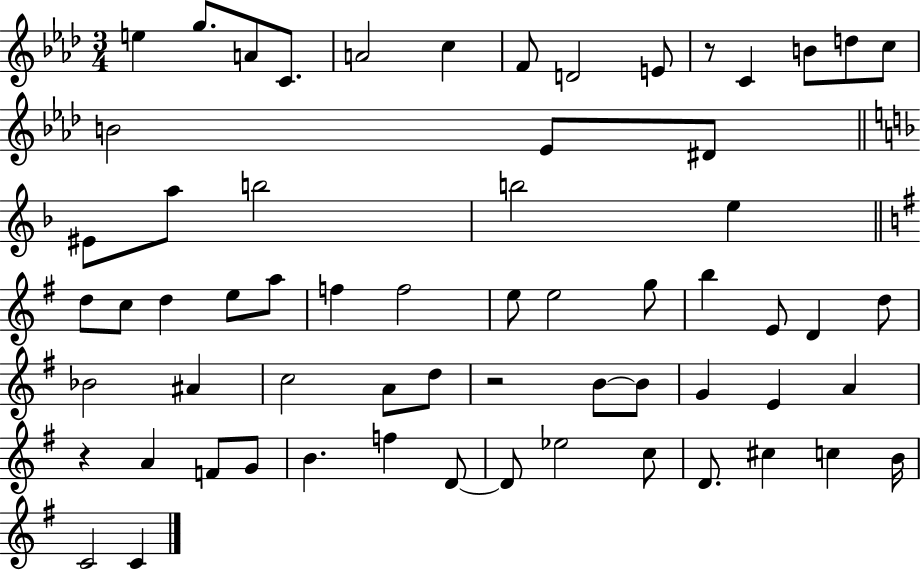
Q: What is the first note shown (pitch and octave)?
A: E5